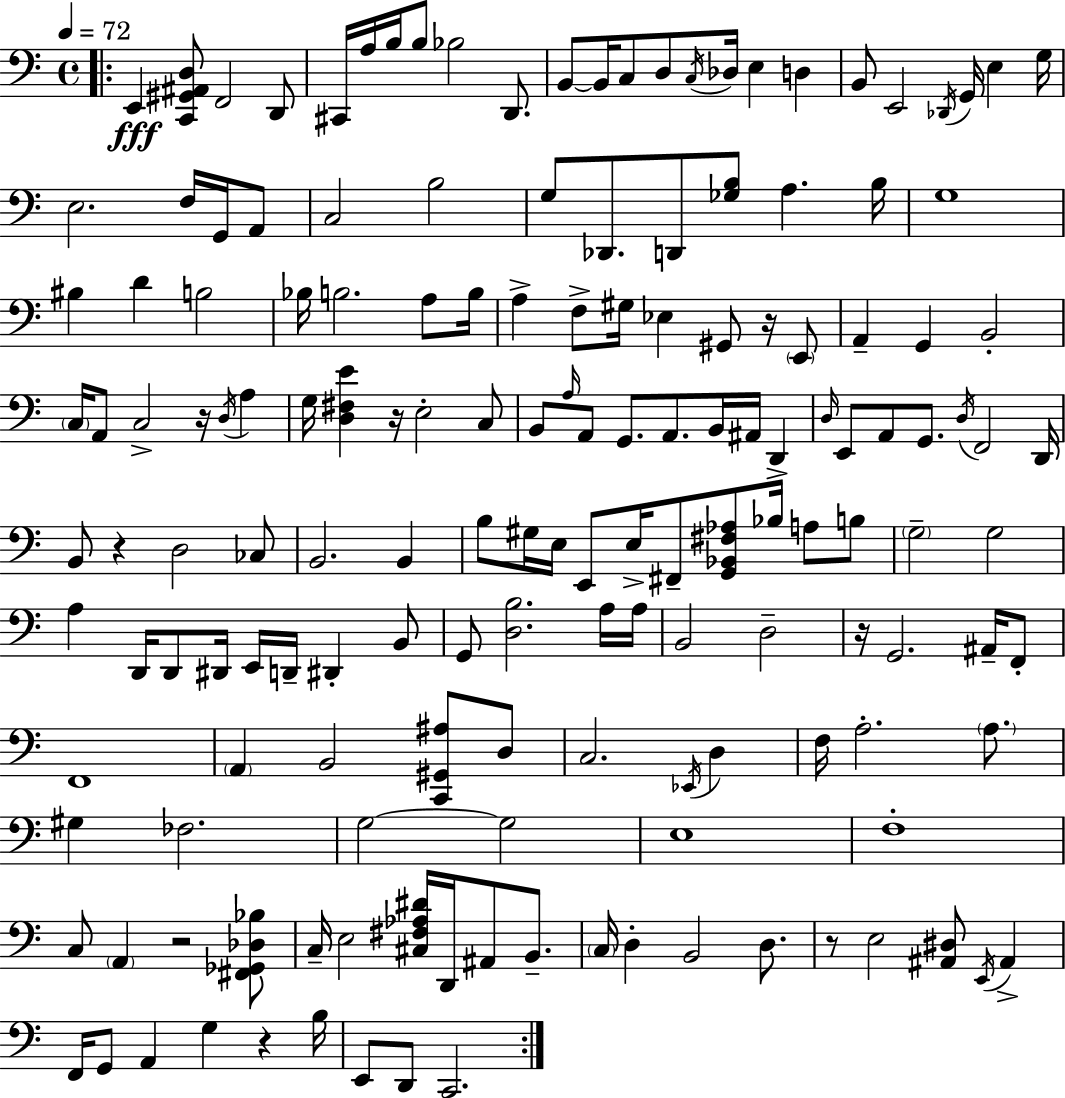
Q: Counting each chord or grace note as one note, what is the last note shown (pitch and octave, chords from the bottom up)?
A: C2